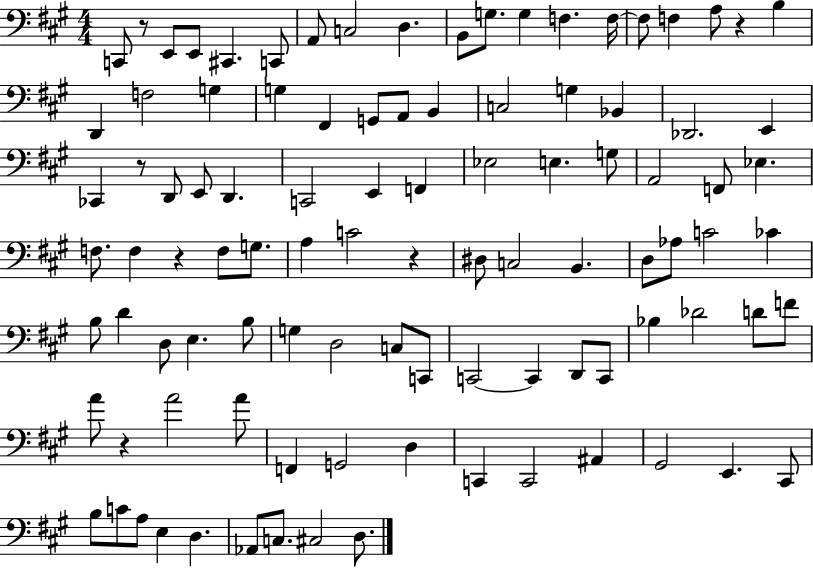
X:1
T:
M:4/4
L:1/8
K:A clef=bass
=C,, z E,, E,, ^C,,3 =C,, | A,, =C,4 D,3 | B,, =G,3/2 =G,2 =F,3 =F,/2- | =F, =F,2 A, z2 B,2 |
D,,2 =F,4 =G,2 | =G,2 F,,2 =G,, A,, B,,2 | =C,4 =G,2 _B,,2 | _D,,6 E,,2 |
_C,,2 z D,, E,, D,,3 | =C,,4 E,,2 =F,,2 | _E,4 =E,3 =G, | A,,4 =F,, _E,3 |
=F,3/2 =F,2 z2 =F, =G,3/2 | A,2 =C4 z2 | ^D, =C,4 B,,3 | D, _A, =C4 _C2 |
B, D2 D, E,3 B, | =G,2 D,4 =C, =C,, | =C,,4- =C,,2 D,, =C,, | _B,2 _D4 =D =F |
A z2 A4 A | =F,,2 =G,,4 D,2 | =C,,2 =C,,4 ^A,,2 | G,,4 E,,3 C,, |
B, =C A, E,2 D,3 | _A,, =C,3/2 ^C,4 D,3/2 |]